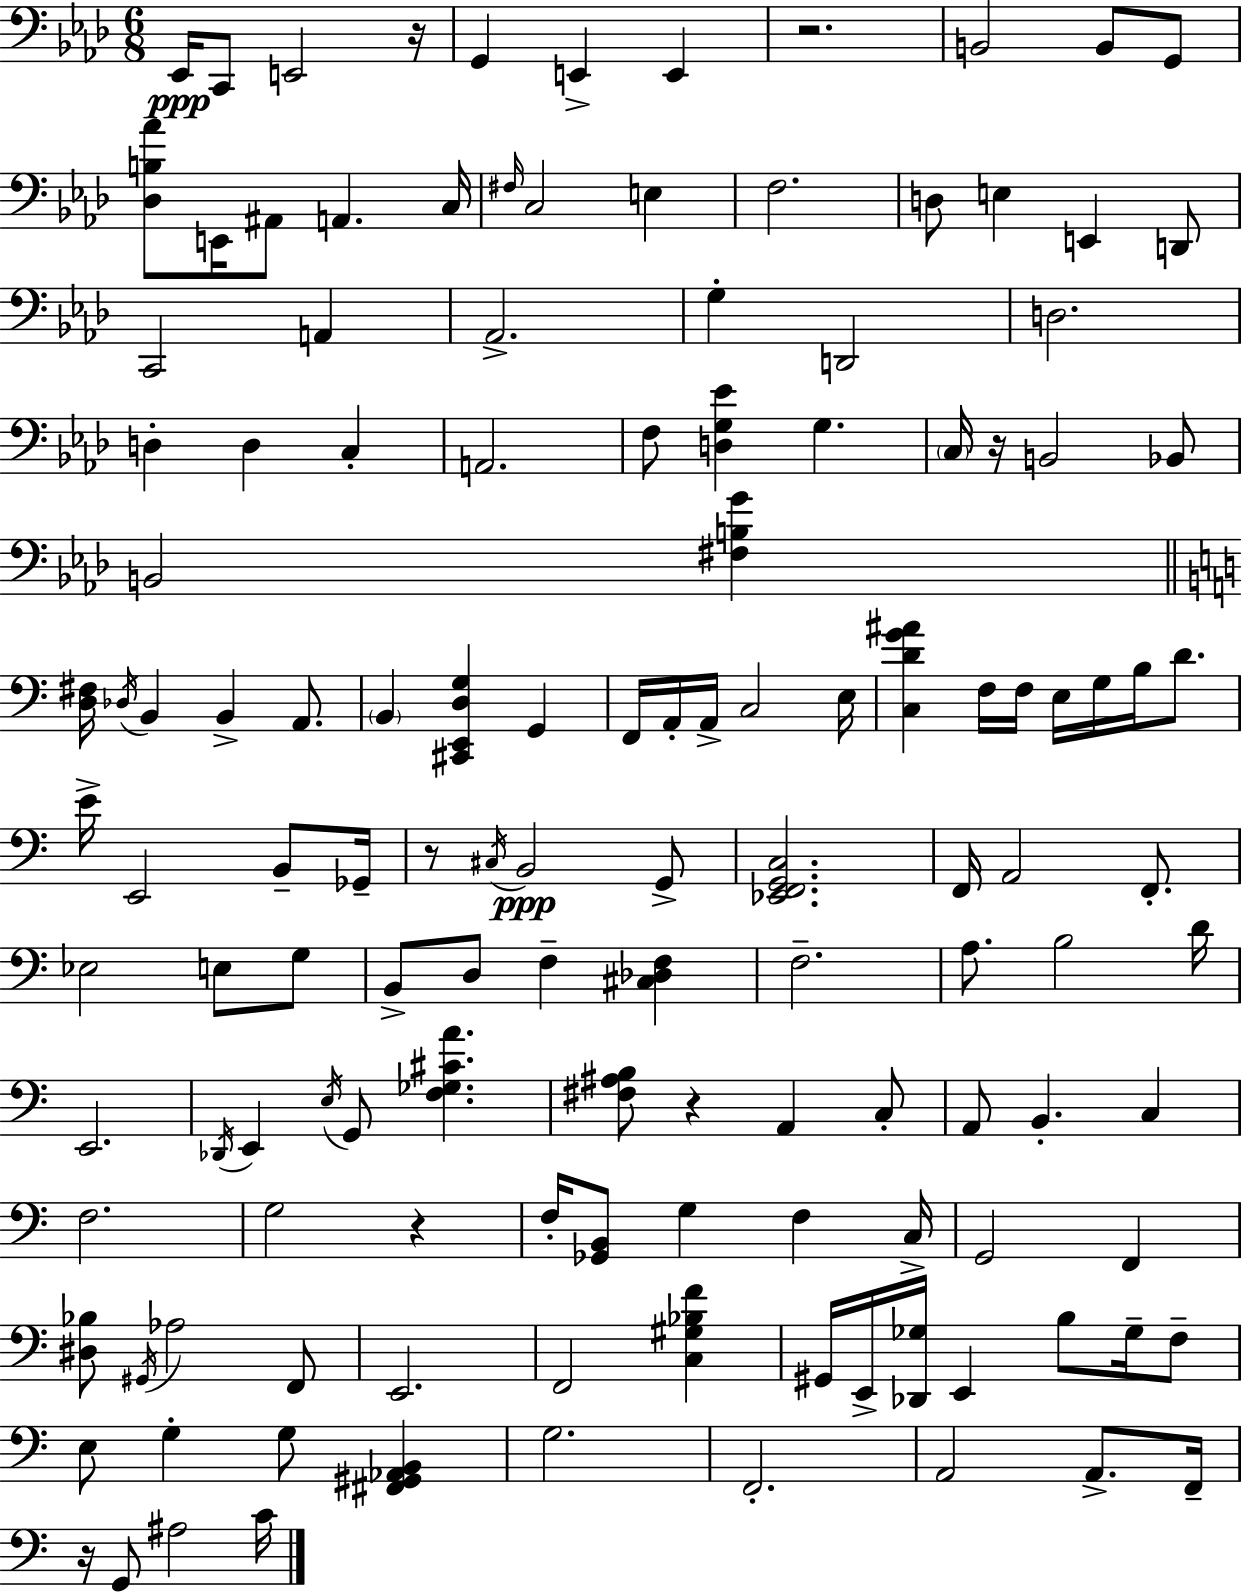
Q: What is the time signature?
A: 6/8